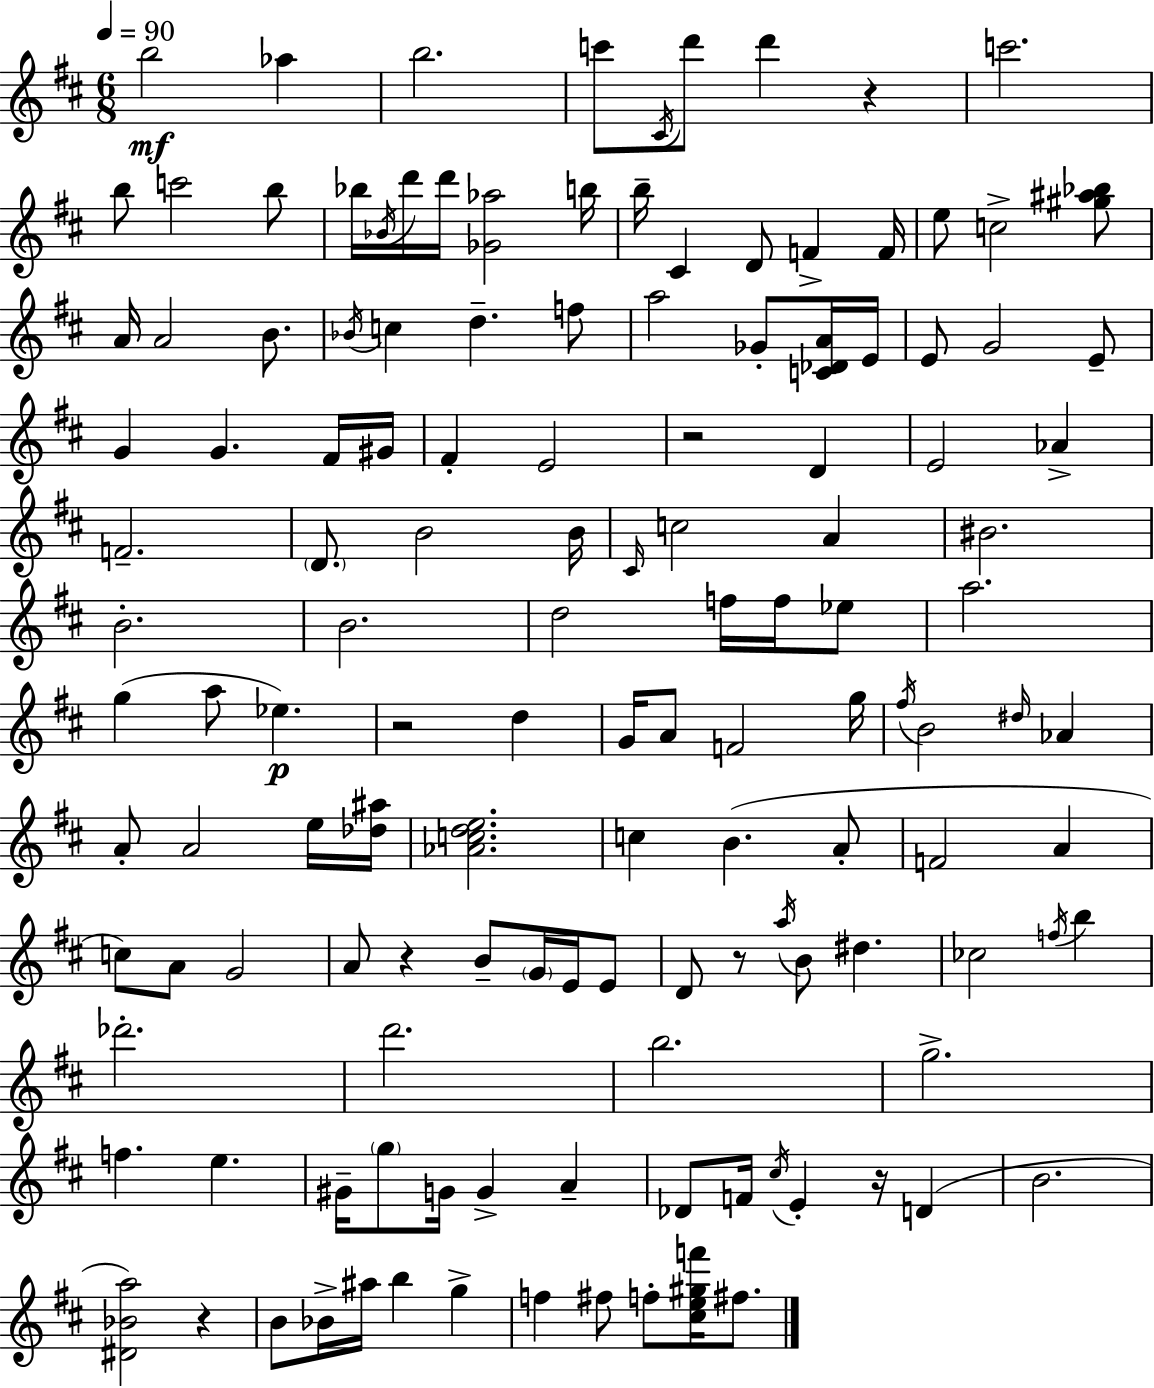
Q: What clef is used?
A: treble